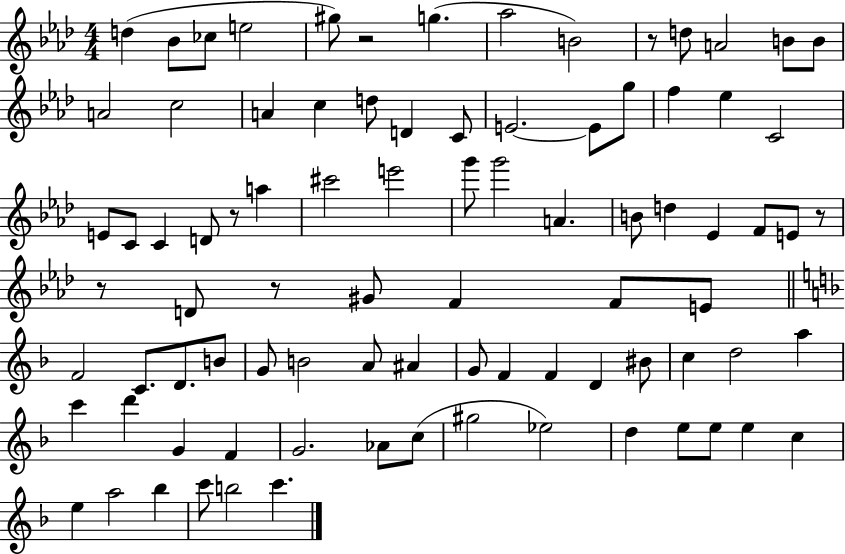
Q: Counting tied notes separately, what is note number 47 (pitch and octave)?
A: C4